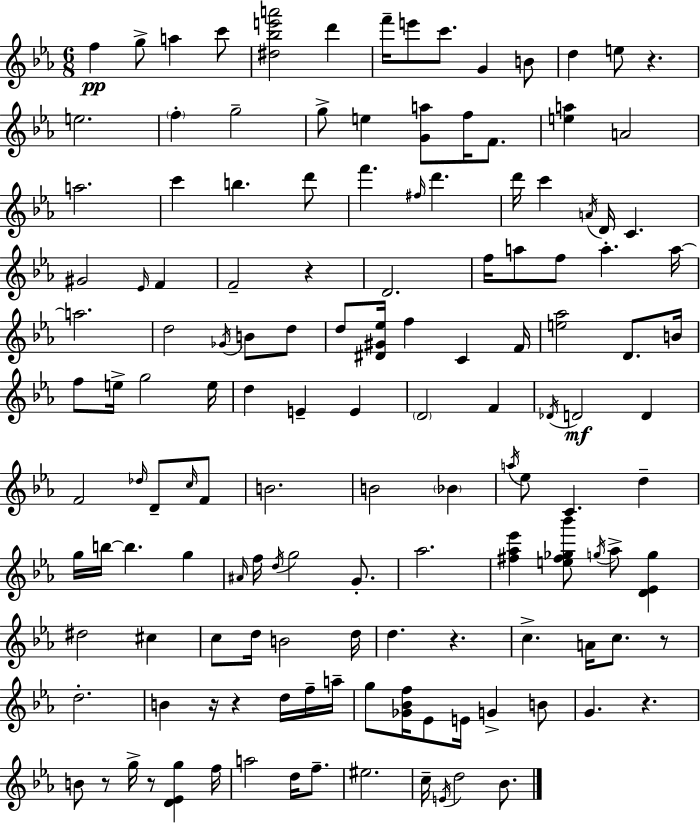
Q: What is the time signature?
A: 6/8